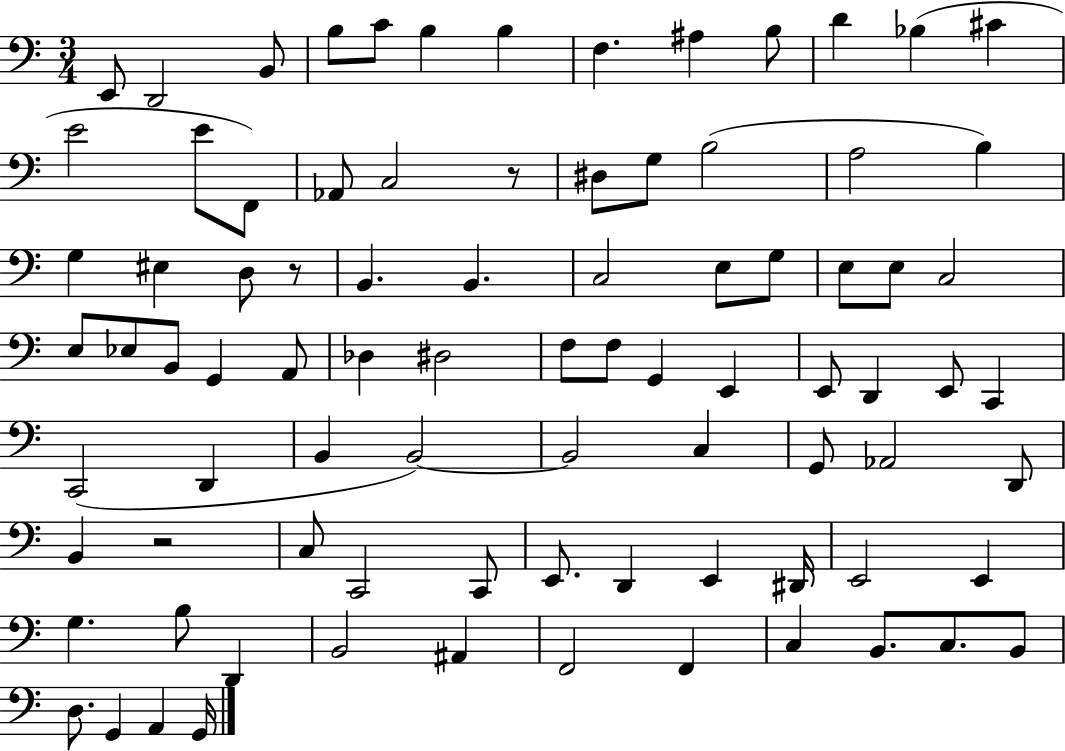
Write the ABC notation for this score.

X:1
T:
M:3/4
L:1/8
K:C clef=bass
E,, D,,4 B,, | B, C B,2 B,2 | F,3 ^A,2 B, | D2 (_B,2 ^C2 |
E4 E F,,) | _A,, C,4 z | ^D, G, (B,4 | A,4 B,2) |
G,2 ^E,2 D, z | B,,3 B,,3 | C,4 E, G, | E, E, C,4 |
E, _E, B,, G,,2 A,, | _D,2 ^D,4 | F, F, G,,2 E,,2 | E,, D,,2 E,, C,,2 |
(C,,4 D,,2 | B,,2 B,,4-) | B,,4 C,2 | G,, _A,,4 D,, |
B,,2 z4 | C, C,,4 C,, | E,,3/2 D,,2 E,,2 ^D,,/2 | E,,4 E,,2 |
G,3 B, D,,2 | B,,4 ^A,,2 | F,,4 F,,2 | C,2 B,,3/2 C,3/2 B,, |
D,3/2 G,,2 A,,2 G,,/2 |]